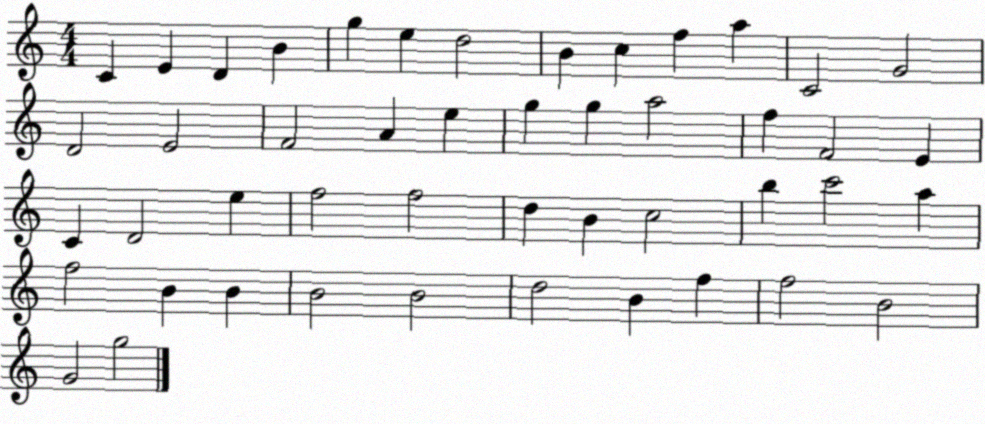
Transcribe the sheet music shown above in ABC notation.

X:1
T:
M:4/4
L:1/8
K:C
C2 E2 D2 B2 | g2 e2 d4 | B2 c2 f2 a2 | C4 G4 |
D4 E4 | F4 A2 e2 | g2 g2 a4 | f2 F4 E2 |
C2 D4 e2 | f4 f4 | d2 B2 c4 | b2 c'4 a2 |
f4 B2 B2 | B4 B4 | d4 B2 f2 | f4 B4 |
G4 g4 |]